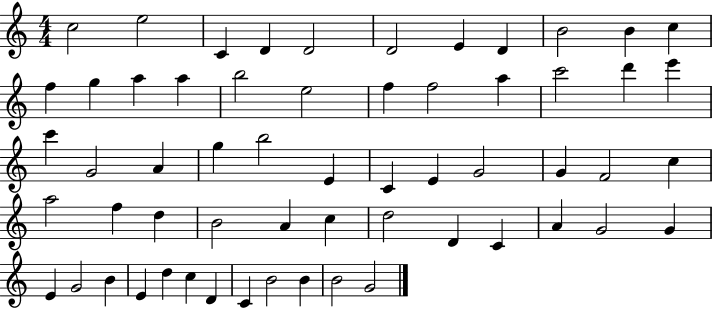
C5/h E5/h C4/q D4/q D4/h D4/h E4/q D4/q B4/h B4/q C5/q F5/q G5/q A5/q A5/q B5/h E5/h F5/q F5/h A5/q C6/h D6/q E6/q C6/q G4/h A4/q G5/q B5/h E4/q C4/q E4/q G4/h G4/q F4/h C5/q A5/h F5/q D5/q B4/h A4/q C5/q D5/h D4/q C4/q A4/q G4/h G4/q E4/q G4/h B4/q E4/q D5/q C5/q D4/q C4/q B4/h B4/q B4/h G4/h